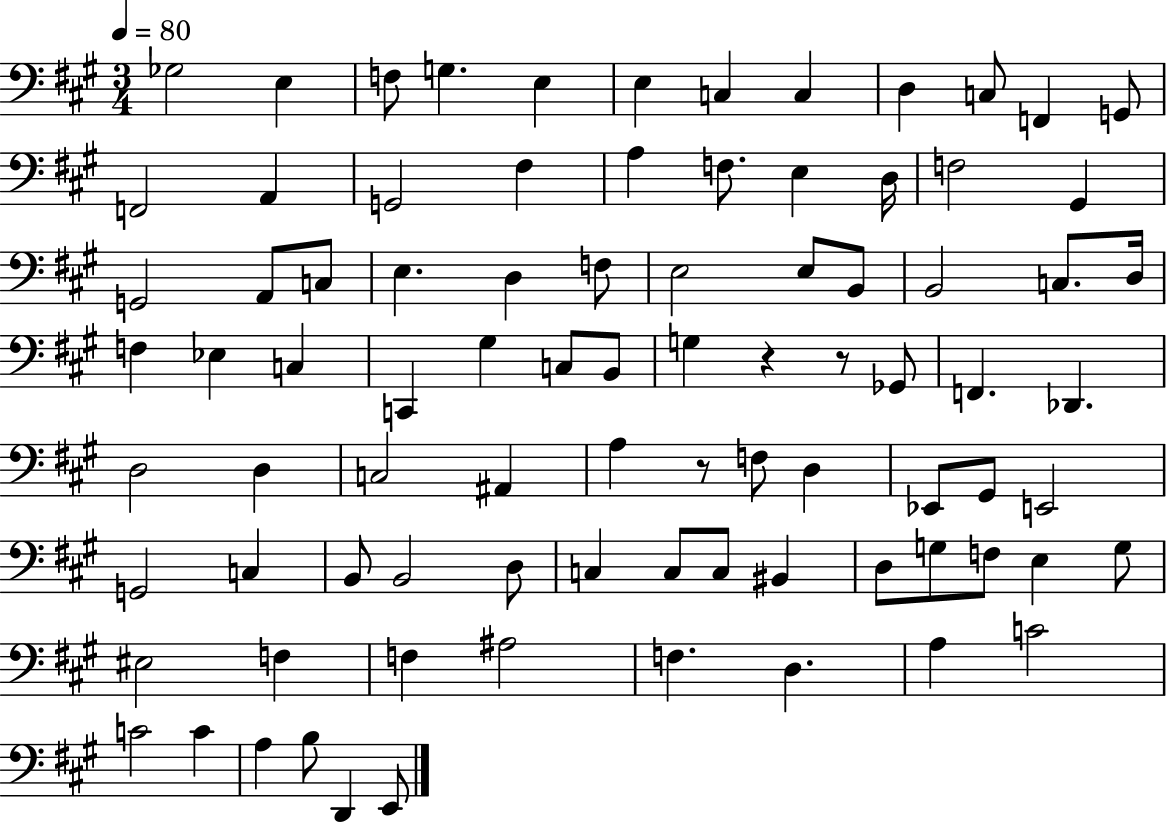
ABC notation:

X:1
T:
M:3/4
L:1/8
Q:1/4=80
K:A clef=bass
_G,4 E,2 | =F, =G,3 E,2 | E,2 =C,2 =C,2 | D,2 =C, =F,,2 =G,, |
=F,,4 A,,2 | =G,,4 F,2 | A,2 =F,3/2 E,2 D,/2 | =F,4 G,,2 |
=G,,4 A,, =C, | E,3 D,2 =F, | E,4 E, B,, | B,,4 =C,3/2 D,/2 |
=F,2 _E,2 =C,2 | =C,,2 G,2 =C, B,, | =G,2 z2 z _G,, | =F,,3 _D,,3 |
D,4 D,2 | =C,4 ^A,,2 | A,2 z =F, D,2 | _E,, G,, =E,,4 |
=G,,4 =C,2 | B,, B,,4 D, | =C,2 =C, =C, ^B,,2 | D, =G, =F, E,2 =G, |
^E,4 =F,2 | =F,2 ^A,4 | =F,3 D,3 | A,2 =C4 |
=C4 =C2 | A,2 B, D,,2 E,, |]